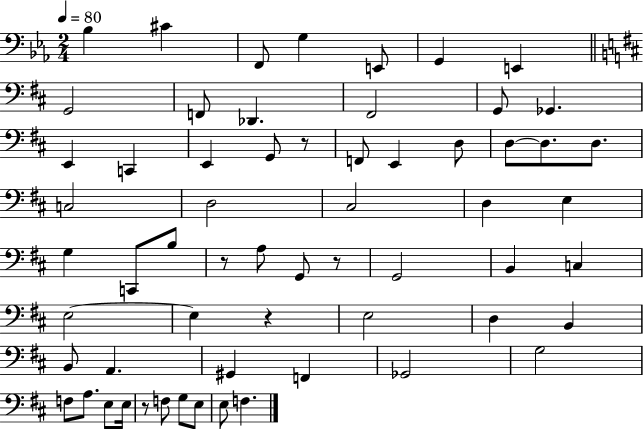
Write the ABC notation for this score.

X:1
T:
M:2/4
L:1/8
Q:1/4=80
K:Eb clef=bass
B,2 ^C2 | F,, G,2 =E,, | G,,2 =E,,2 ||
K:Bm clef=bass
G,,4 | =F,, _D,,3 | F,,4 | G,, _G,,3 |
E,,2 =C,,2 | E,,2 G,, z | =F,, E,,2 D, | D,- D,3/2 D,3/2 |
=C,4 | D,4 | C,4 | D,2 E,2 |
G,2 =C,, B, | z A, G,, z | G,,4 | B,,2 =C,2 |
E,4- | E,2 z2 | E,4 | D,2 B,,2 |
B,, A,,3 | ^G,,2 =F,,2 | _G,,4 | G,4 |
=F, A,3/2 E, E,/2 | z =F, G, E, | E, =F,3 |]